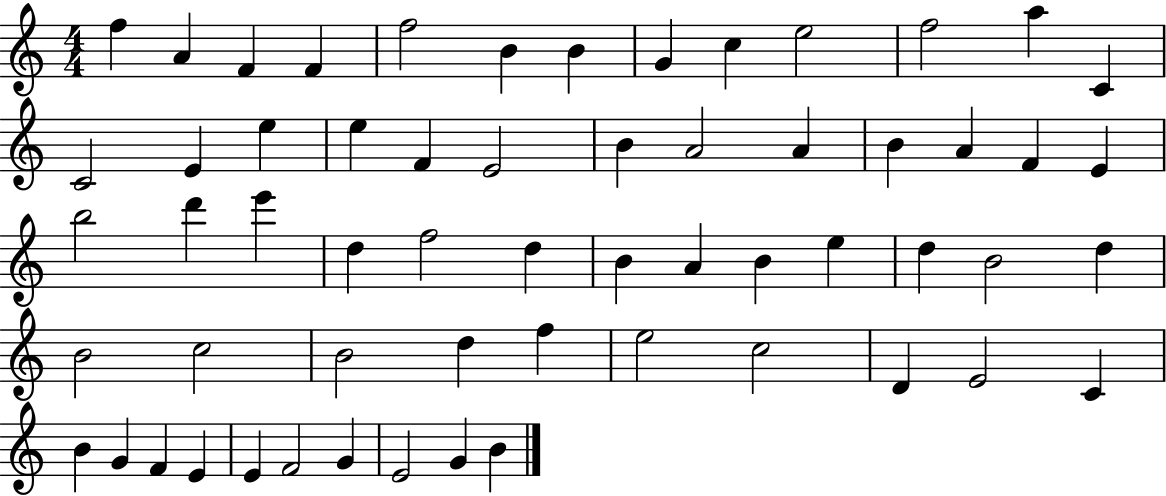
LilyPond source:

{
  \clef treble
  \numericTimeSignature
  \time 4/4
  \key c \major
  f''4 a'4 f'4 f'4 | f''2 b'4 b'4 | g'4 c''4 e''2 | f''2 a''4 c'4 | \break c'2 e'4 e''4 | e''4 f'4 e'2 | b'4 a'2 a'4 | b'4 a'4 f'4 e'4 | \break b''2 d'''4 e'''4 | d''4 f''2 d''4 | b'4 a'4 b'4 e''4 | d''4 b'2 d''4 | \break b'2 c''2 | b'2 d''4 f''4 | e''2 c''2 | d'4 e'2 c'4 | \break b'4 g'4 f'4 e'4 | e'4 f'2 g'4 | e'2 g'4 b'4 | \bar "|."
}